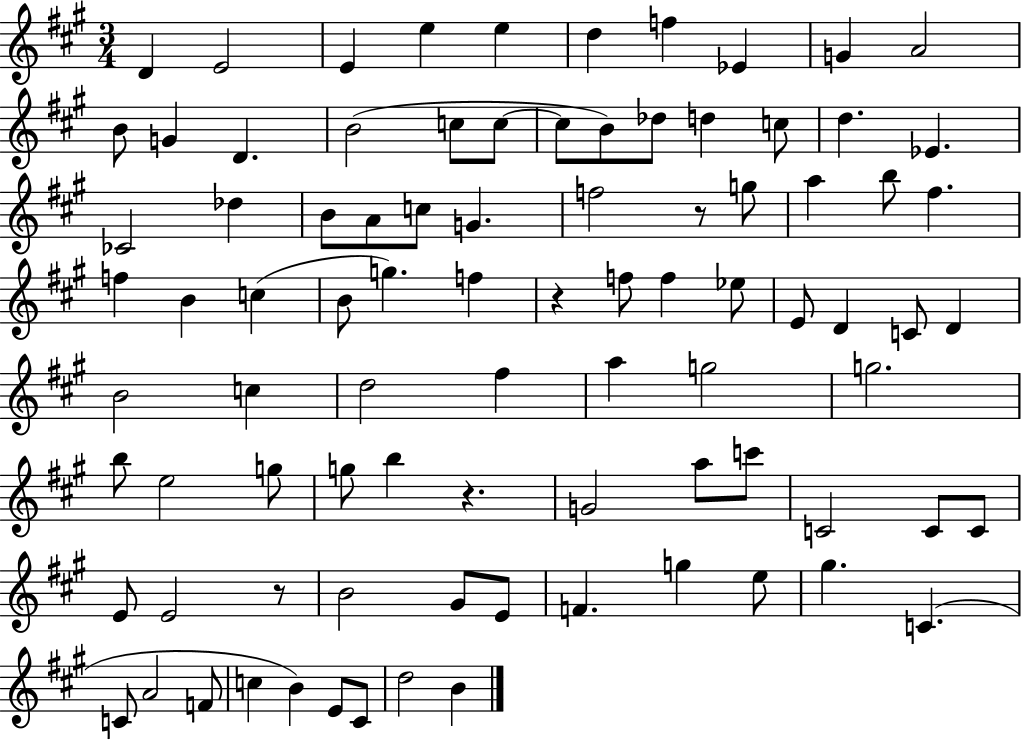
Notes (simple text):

D4/q E4/h E4/q E5/q E5/q D5/q F5/q Eb4/q G4/q A4/h B4/e G4/q D4/q. B4/h C5/e C5/e C5/e B4/e Db5/e D5/q C5/e D5/q. Eb4/q. Cb4/h Db5/q B4/e A4/e C5/e G4/q. F5/h R/e G5/e A5/q B5/e F#5/q. F5/q B4/q C5/q B4/e G5/q. F5/q R/q F5/e F5/q Eb5/e E4/e D4/q C4/e D4/q B4/h C5/q D5/h F#5/q A5/q G5/h G5/h. B5/e E5/h G5/e G5/e B5/q R/q. G4/h A5/e C6/e C4/h C4/e C4/e E4/e E4/h R/e B4/h G#4/e E4/e F4/q. G5/q E5/e G#5/q. C4/q. C4/e A4/h F4/e C5/q B4/q E4/e C#4/e D5/h B4/q